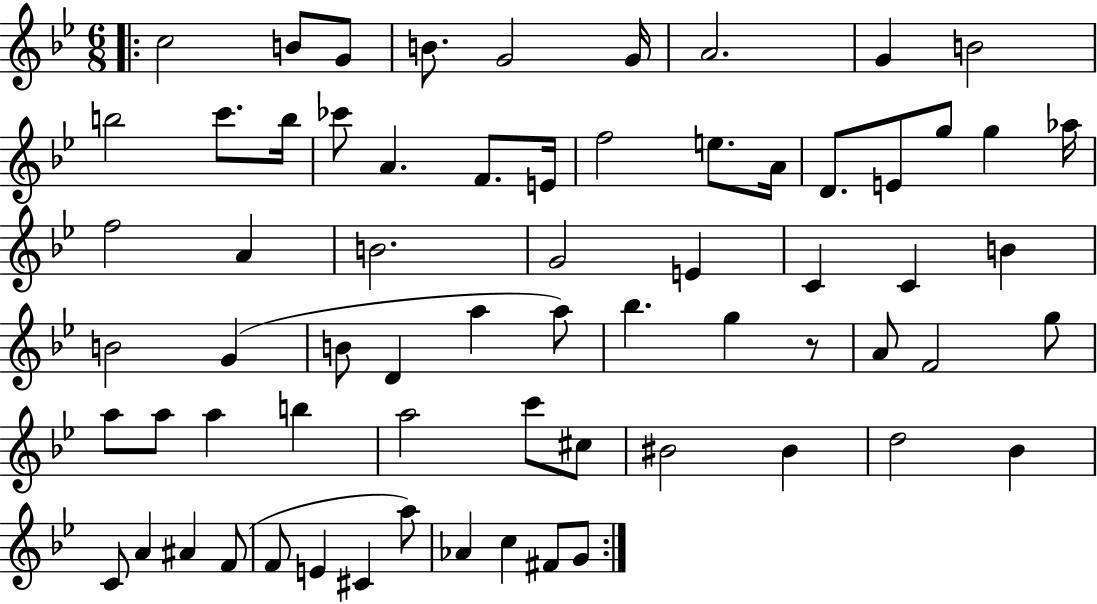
C5/h B4/e G4/e B4/e. G4/h G4/s A4/h. G4/q B4/h B5/h C6/e. B5/s Cb6/e A4/q. F4/e. E4/s F5/h E5/e. A4/s D4/e. E4/e G5/e G5/q Ab5/s F5/h A4/q B4/h. G4/h E4/q C4/q C4/q B4/q B4/h G4/q B4/e D4/q A5/q A5/e Bb5/q. G5/q R/e A4/e F4/h G5/e A5/e A5/e A5/q B5/q A5/h C6/e C#5/e B#4/h B#4/q D5/h Bb4/q C4/e A4/q A#4/q F4/e F4/e E4/q C#4/q A5/e Ab4/q C5/q F#4/e G4/e